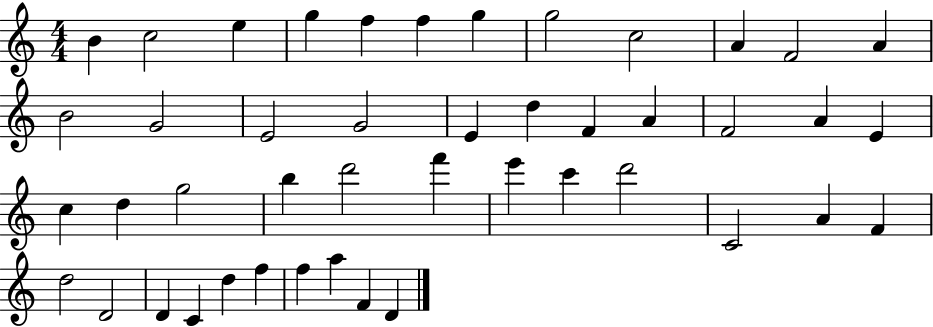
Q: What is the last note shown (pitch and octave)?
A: D4